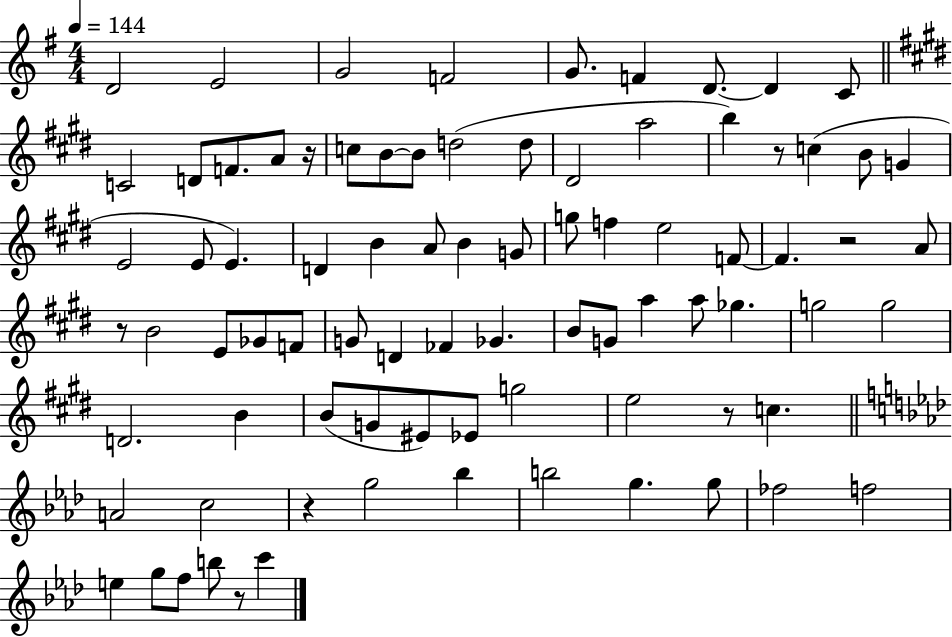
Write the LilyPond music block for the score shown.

{
  \clef treble
  \numericTimeSignature
  \time 4/4
  \key g \major
  \tempo 4 = 144
  d'2 e'2 | g'2 f'2 | g'8. f'4 d'8.~ d'4 c'8 | \bar "||" \break \key e \major c'2 d'8 f'8. a'8 r16 | c''8 b'8~ b'8 d''2( d''8 | dis'2 a''2 | b''4) r8 c''4( b'8 g'4 | \break e'2 e'8 e'4.) | d'4 b'4 a'8 b'4 g'8 | g''8 f''4 e''2 f'8~ | f'4. r2 a'8 | \break r8 b'2 e'8 ges'8 f'8 | g'8 d'4 fes'4 ges'4. | b'8 g'8 a''4 a''8 ges''4. | g''2 g''2 | \break d'2. b'4 | b'8( g'8 eis'8) ees'8 g''2 | e''2 r8 c''4. | \bar "||" \break \key aes \major a'2 c''2 | r4 g''2 bes''4 | b''2 g''4. g''8 | fes''2 f''2 | \break e''4 g''8 f''8 b''8 r8 c'''4 | \bar "|."
}